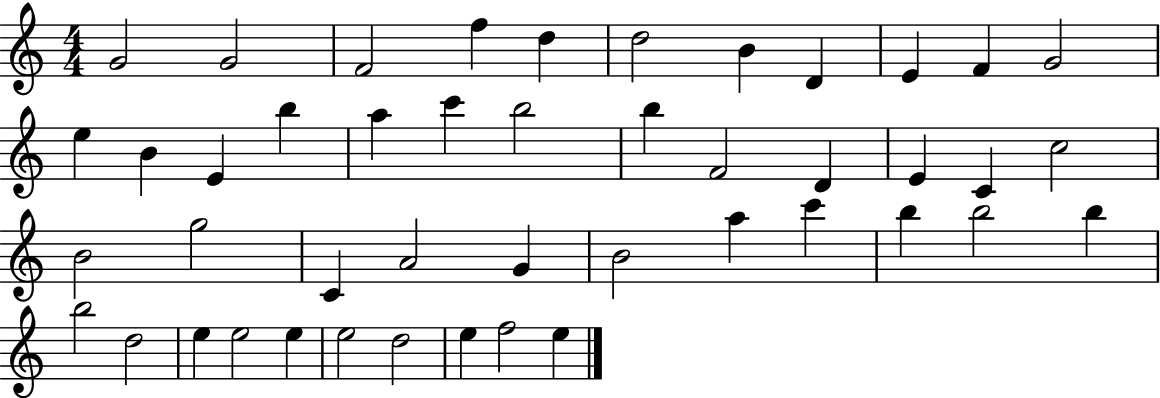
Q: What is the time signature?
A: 4/4